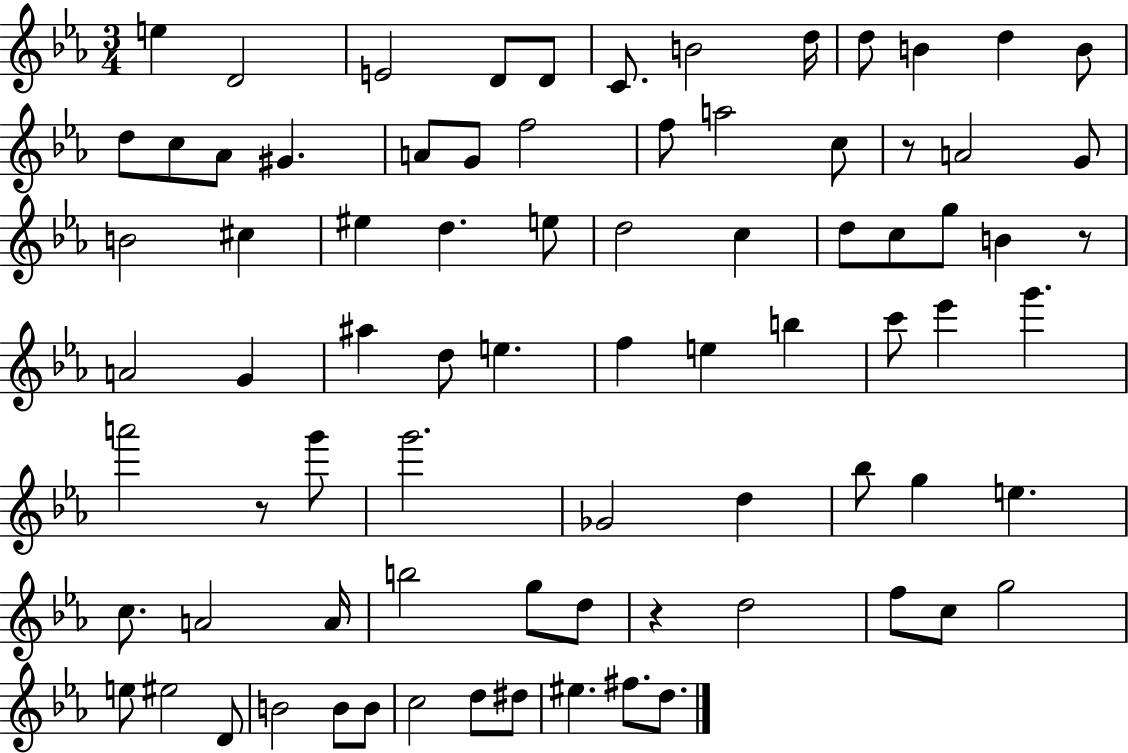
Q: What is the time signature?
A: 3/4